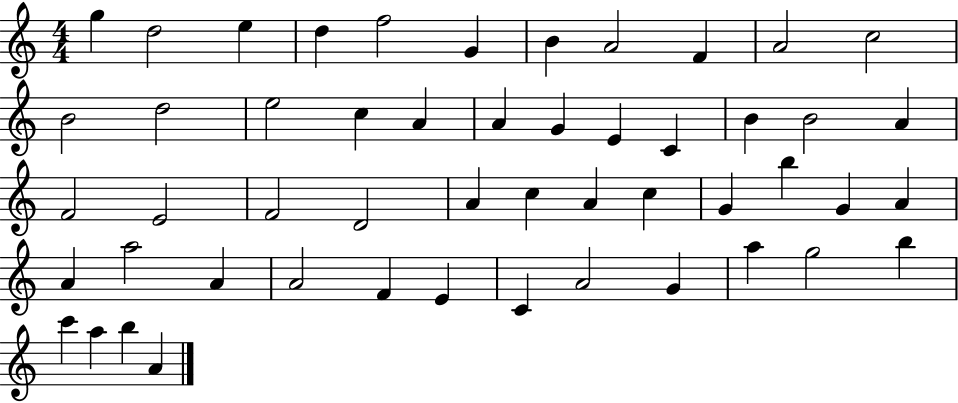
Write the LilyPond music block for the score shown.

{
  \clef treble
  \numericTimeSignature
  \time 4/4
  \key c \major
  g''4 d''2 e''4 | d''4 f''2 g'4 | b'4 a'2 f'4 | a'2 c''2 | \break b'2 d''2 | e''2 c''4 a'4 | a'4 g'4 e'4 c'4 | b'4 b'2 a'4 | \break f'2 e'2 | f'2 d'2 | a'4 c''4 a'4 c''4 | g'4 b''4 g'4 a'4 | \break a'4 a''2 a'4 | a'2 f'4 e'4 | c'4 a'2 g'4 | a''4 g''2 b''4 | \break c'''4 a''4 b''4 a'4 | \bar "|."
}